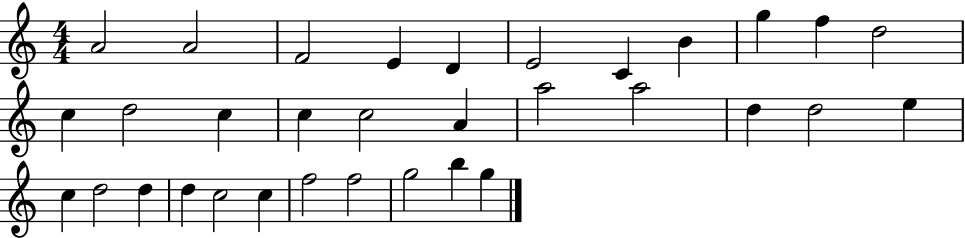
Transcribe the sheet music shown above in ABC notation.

X:1
T:
M:4/4
L:1/8
K:C
A4 A4 | F4 E2 D2 | E4 C2 B2 | g2 f2 d4 |
c2 d4 c2 | c2 c4 A2 | a4 a4 | d2 d4 e2 |
c2 d4 d2 | d2 c4 c2 | f4 f4 | g4 b2 g2 |]